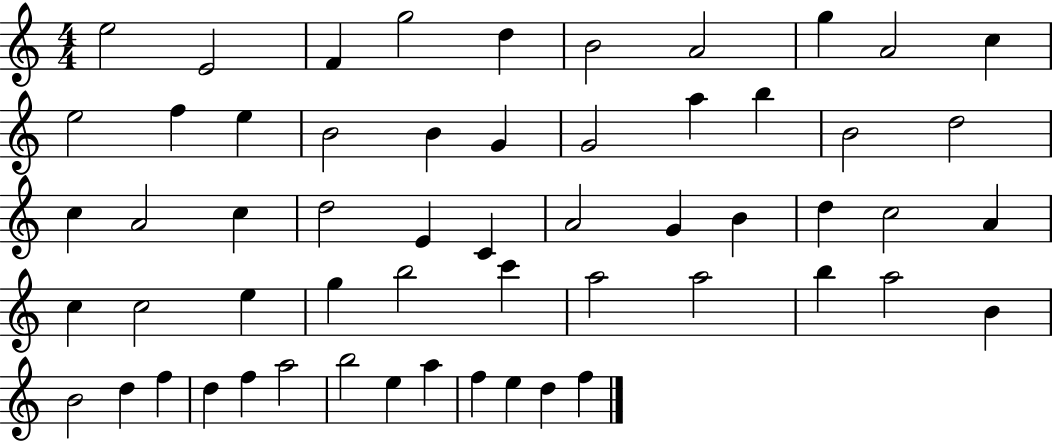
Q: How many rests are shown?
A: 0